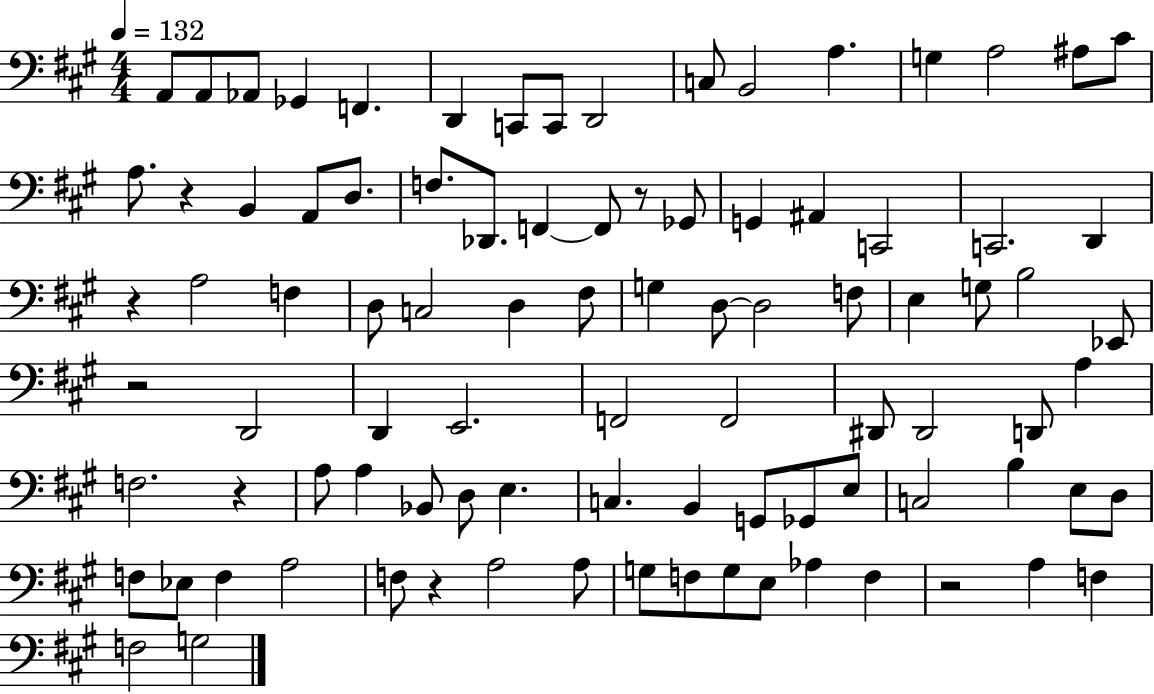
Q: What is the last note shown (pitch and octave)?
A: G3